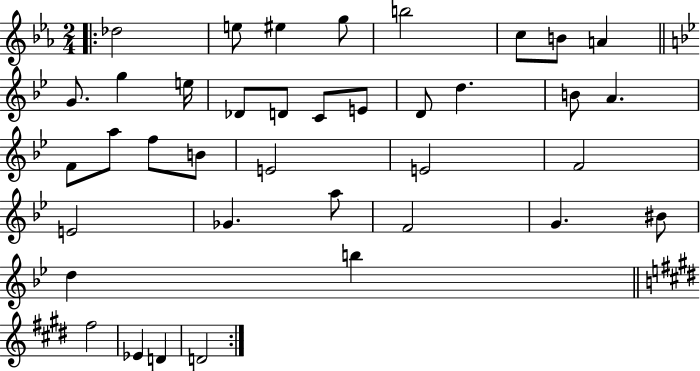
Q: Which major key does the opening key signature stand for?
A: Eb major